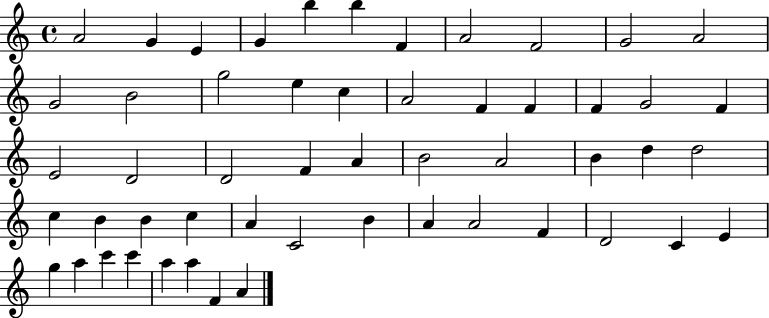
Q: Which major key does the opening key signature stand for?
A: C major